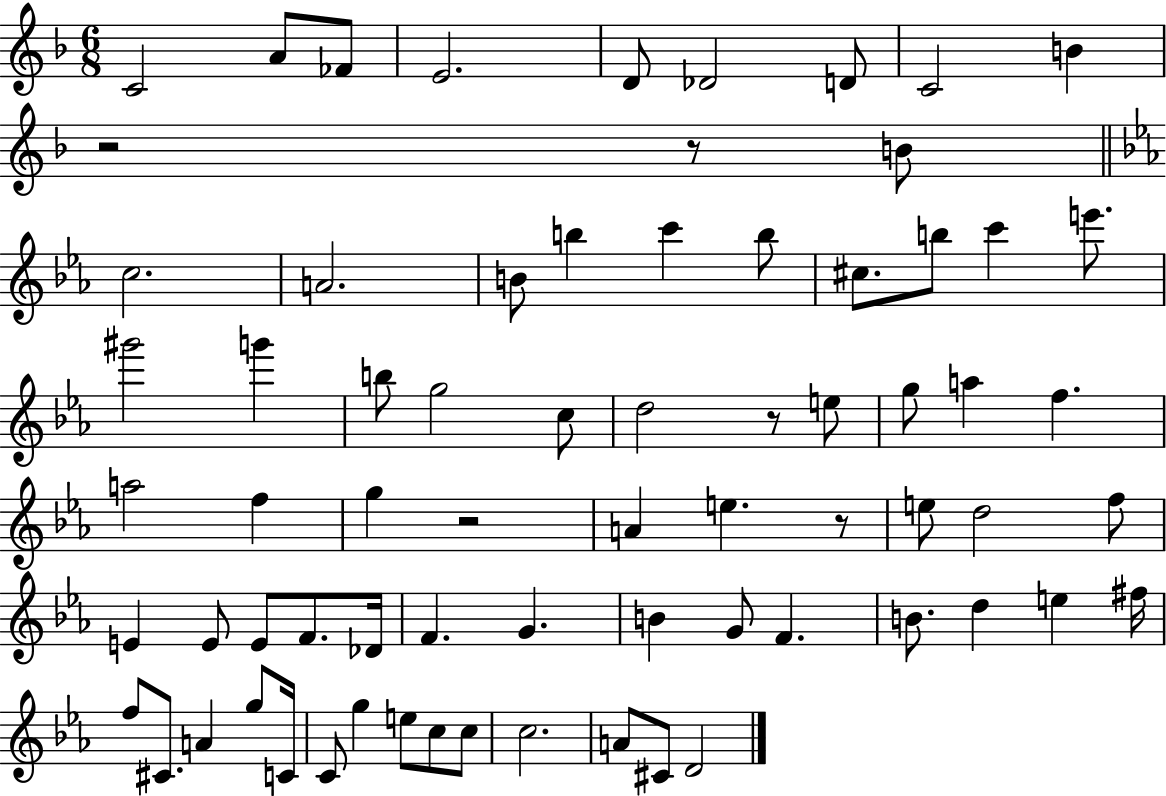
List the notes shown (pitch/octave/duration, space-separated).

C4/h A4/e Fb4/e E4/h. D4/e Db4/h D4/e C4/h B4/q R/h R/e B4/e C5/h. A4/h. B4/e B5/q C6/q B5/e C#5/e. B5/e C6/q E6/e. G#6/h G6/q B5/e G5/h C5/e D5/h R/e E5/e G5/e A5/q F5/q. A5/h F5/q G5/q R/h A4/q E5/q. R/e E5/e D5/h F5/e E4/q E4/e E4/e F4/e. Db4/s F4/q. G4/q. B4/q G4/e F4/q. B4/e. D5/q E5/q F#5/s F5/e C#4/e. A4/q G5/e C4/s C4/e G5/q E5/e C5/e C5/e C5/h. A4/e C#4/e D4/h